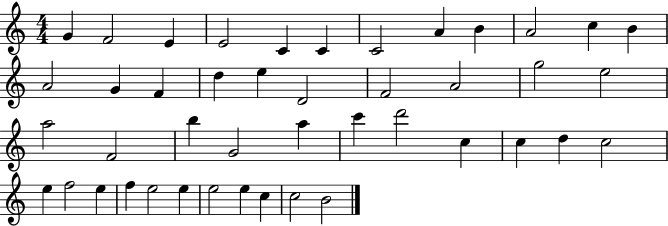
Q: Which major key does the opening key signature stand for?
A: C major